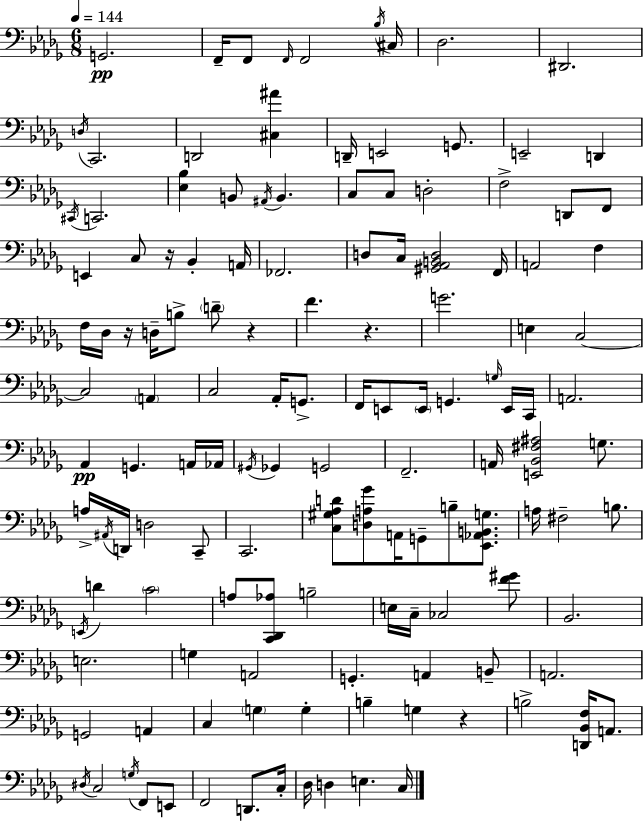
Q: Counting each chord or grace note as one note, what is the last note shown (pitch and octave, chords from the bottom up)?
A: C3